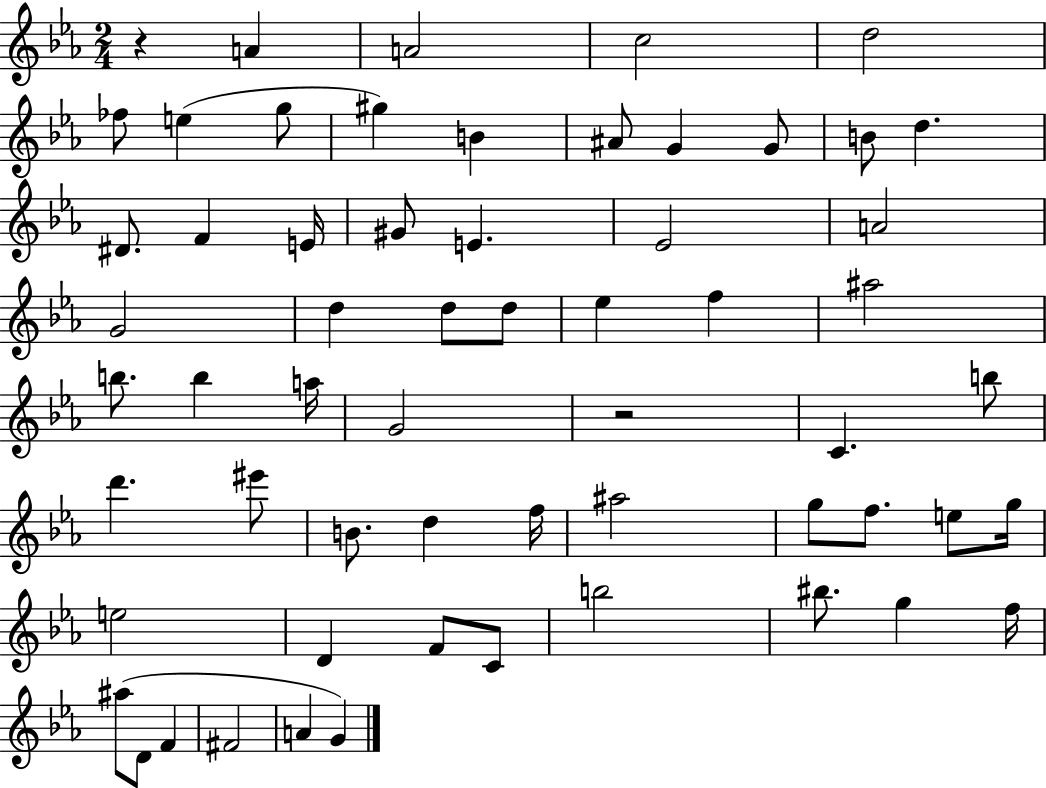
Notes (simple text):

R/q A4/q A4/h C5/h D5/h Fb5/e E5/q G5/e G#5/q B4/q A#4/e G4/q G4/e B4/e D5/q. D#4/e. F4/q E4/s G#4/e E4/q. Eb4/h A4/h G4/h D5/q D5/e D5/e Eb5/q F5/q A#5/h B5/e. B5/q A5/s G4/h R/h C4/q. B5/e D6/q. E#6/e B4/e. D5/q F5/s A#5/h G5/e F5/e. E5/e G5/s E5/h D4/q F4/e C4/e B5/h B#5/e. G5/q F5/s A#5/e D4/e F4/q F#4/h A4/q G4/q